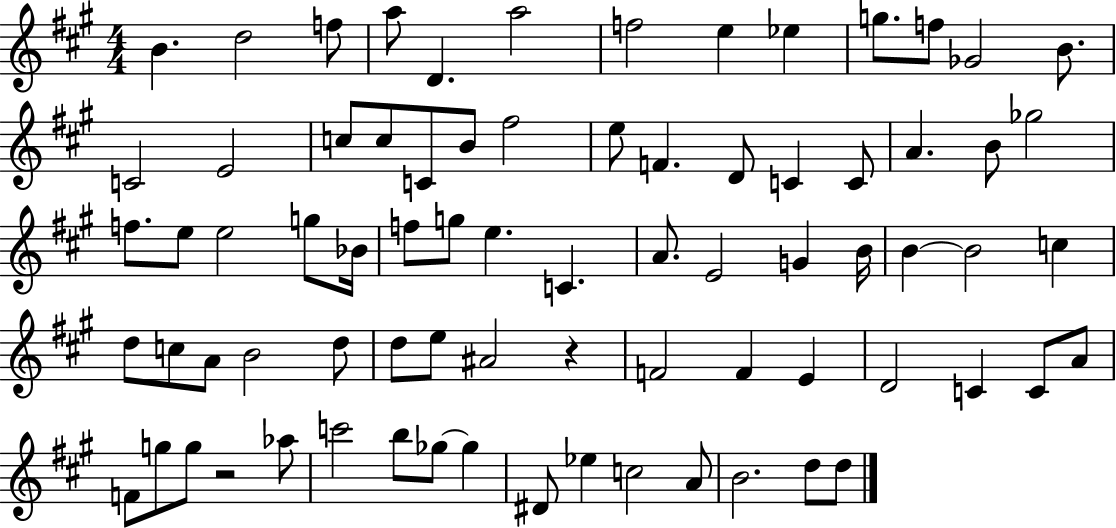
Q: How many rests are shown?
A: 2